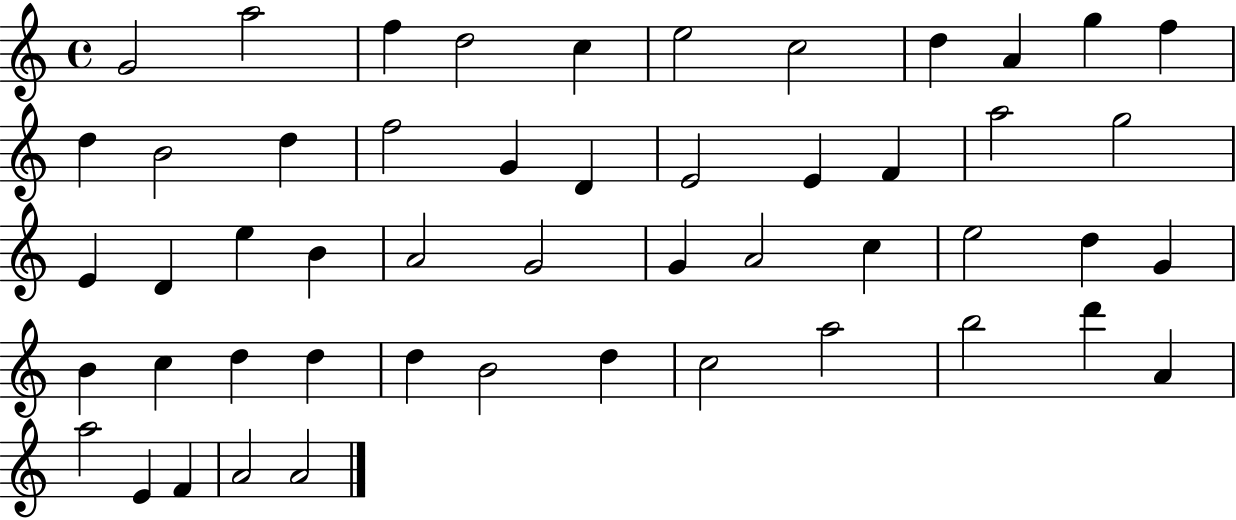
{
  \clef treble
  \time 4/4
  \defaultTimeSignature
  \key c \major
  g'2 a''2 | f''4 d''2 c''4 | e''2 c''2 | d''4 a'4 g''4 f''4 | \break d''4 b'2 d''4 | f''2 g'4 d'4 | e'2 e'4 f'4 | a''2 g''2 | \break e'4 d'4 e''4 b'4 | a'2 g'2 | g'4 a'2 c''4 | e''2 d''4 g'4 | \break b'4 c''4 d''4 d''4 | d''4 b'2 d''4 | c''2 a''2 | b''2 d'''4 a'4 | \break a''2 e'4 f'4 | a'2 a'2 | \bar "|."
}